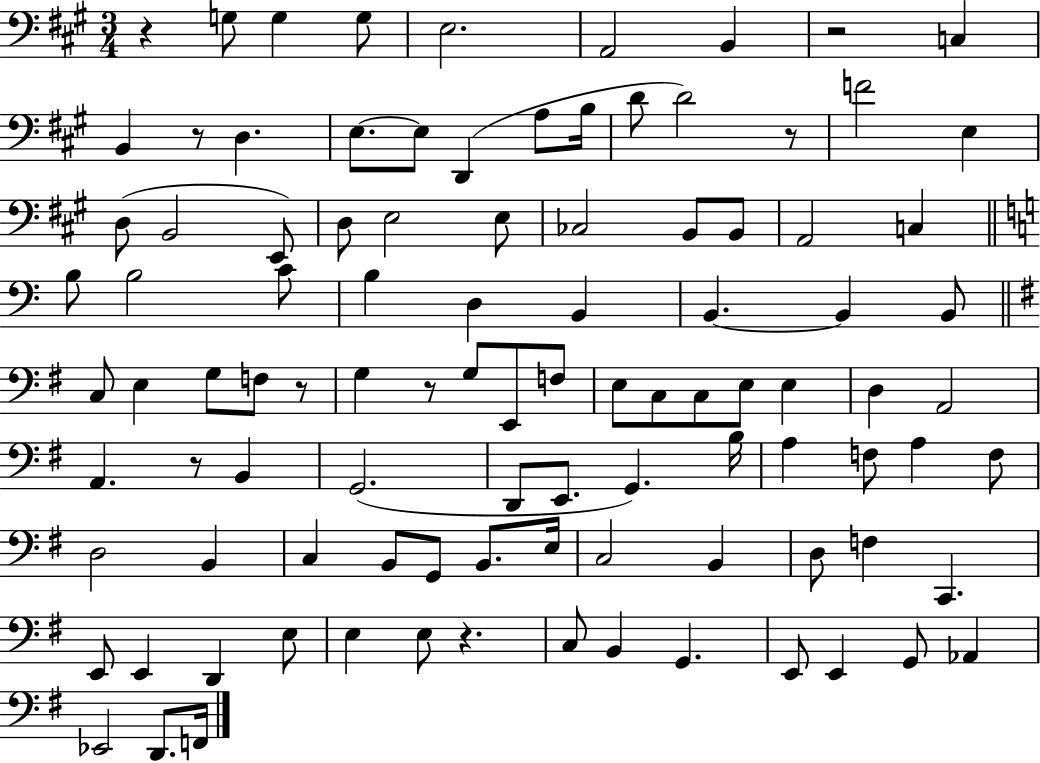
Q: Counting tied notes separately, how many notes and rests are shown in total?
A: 100